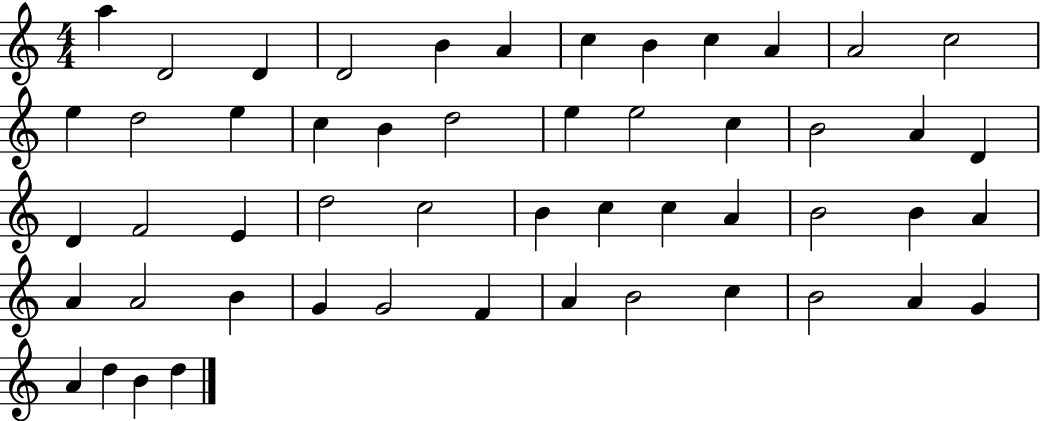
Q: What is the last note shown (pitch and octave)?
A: D5